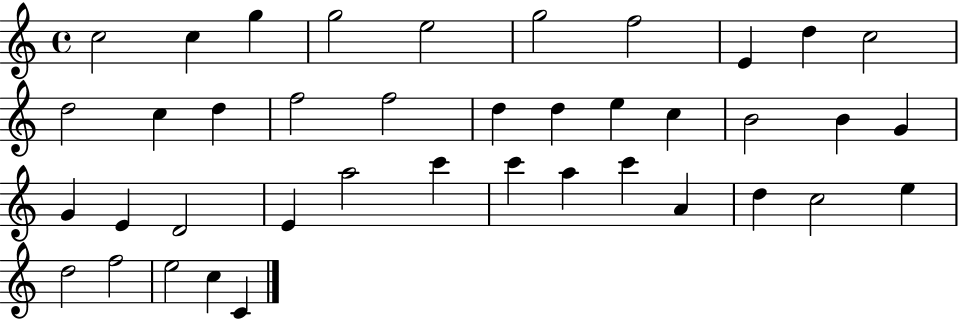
{
  \clef treble
  \time 4/4
  \defaultTimeSignature
  \key c \major
  c''2 c''4 g''4 | g''2 e''2 | g''2 f''2 | e'4 d''4 c''2 | \break d''2 c''4 d''4 | f''2 f''2 | d''4 d''4 e''4 c''4 | b'2 b'4 g'4 | \break g'4 e'4 d'2 | e'4 a''2 c'''4 | c'''4 a''4 c'''4 a'4 | d''4 c''2 e''4 | \break d''2 f''2 | e''2 c''4 c'4 | \bar "|."
}